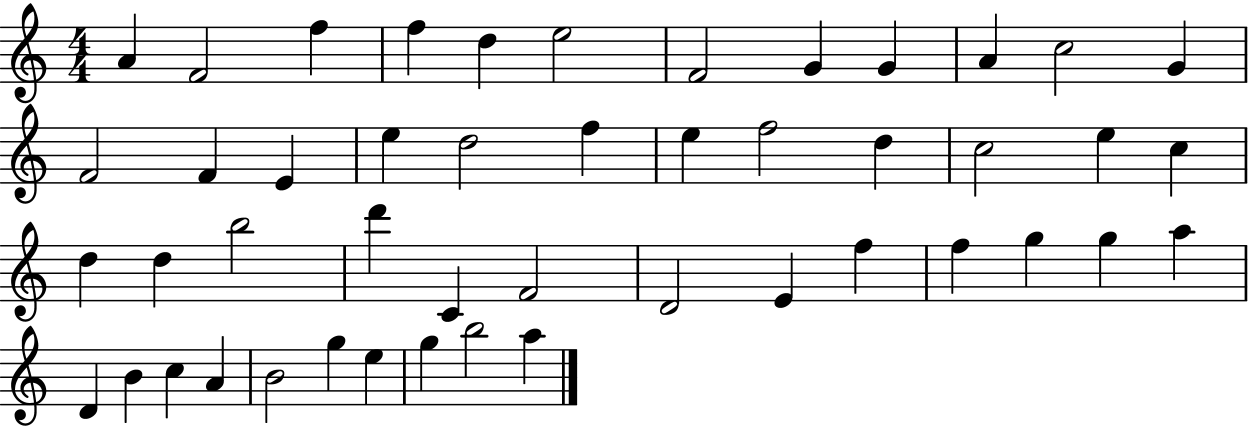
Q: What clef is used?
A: treble